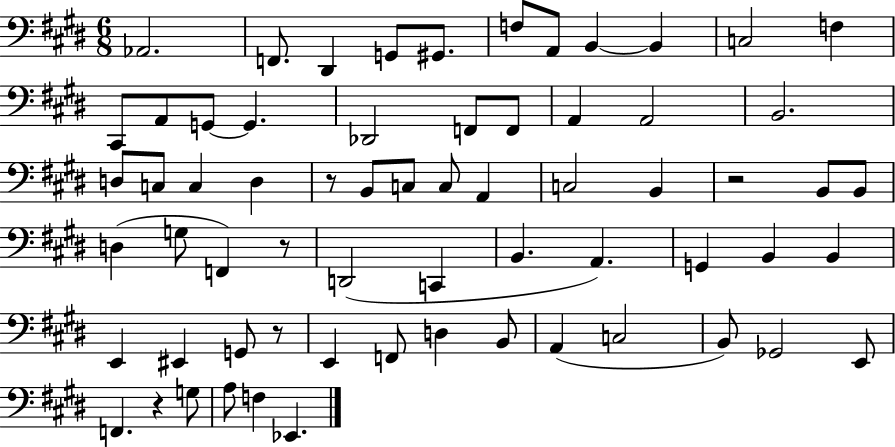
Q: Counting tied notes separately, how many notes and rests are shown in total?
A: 65